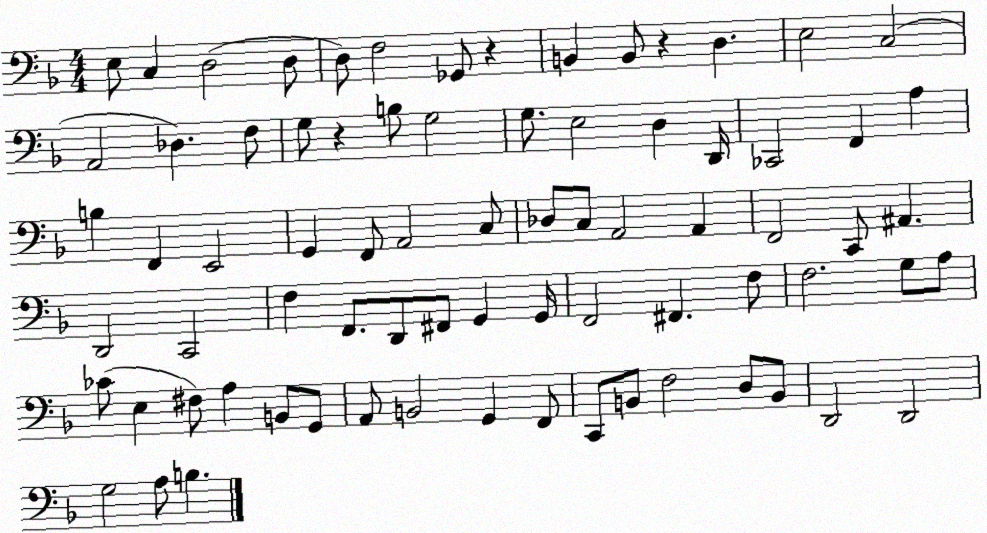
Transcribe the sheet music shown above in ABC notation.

X:1
T:
M:4/4
L:1/8
K:F clef=bass
E, C,2 (D,4 D, | D,) F,4 _G,, z2 | =B,,2 =B,, z2 D,3 | E,4 (C,4 |
A,,4 _D,3) F, | G, z2 =B, G,4 | G,3/2 E,4 D,2 D,,/2 | _C,,4 F,,2 A,2 |
=B,2 F,,2 E,,4 | G,,2 F,, A,,4 C, | _D, C, A,,4 A,,2 | F,,4 C,, ^A,,3 |
D,,4 C,,4 | F,2 F,,3/2 D,, ^F,, G,,2 G,,/2 | F,,4 ^F,,3 =F, | F,6 G, A, |
(_C E,2 ^F,) A,2 =B,, G,, | A,, =B,,4 G,,2 F,, | C,, =B,, F,4 D, =B,, | D,,4 D,,4 |
G,4 A, =B,3 |]